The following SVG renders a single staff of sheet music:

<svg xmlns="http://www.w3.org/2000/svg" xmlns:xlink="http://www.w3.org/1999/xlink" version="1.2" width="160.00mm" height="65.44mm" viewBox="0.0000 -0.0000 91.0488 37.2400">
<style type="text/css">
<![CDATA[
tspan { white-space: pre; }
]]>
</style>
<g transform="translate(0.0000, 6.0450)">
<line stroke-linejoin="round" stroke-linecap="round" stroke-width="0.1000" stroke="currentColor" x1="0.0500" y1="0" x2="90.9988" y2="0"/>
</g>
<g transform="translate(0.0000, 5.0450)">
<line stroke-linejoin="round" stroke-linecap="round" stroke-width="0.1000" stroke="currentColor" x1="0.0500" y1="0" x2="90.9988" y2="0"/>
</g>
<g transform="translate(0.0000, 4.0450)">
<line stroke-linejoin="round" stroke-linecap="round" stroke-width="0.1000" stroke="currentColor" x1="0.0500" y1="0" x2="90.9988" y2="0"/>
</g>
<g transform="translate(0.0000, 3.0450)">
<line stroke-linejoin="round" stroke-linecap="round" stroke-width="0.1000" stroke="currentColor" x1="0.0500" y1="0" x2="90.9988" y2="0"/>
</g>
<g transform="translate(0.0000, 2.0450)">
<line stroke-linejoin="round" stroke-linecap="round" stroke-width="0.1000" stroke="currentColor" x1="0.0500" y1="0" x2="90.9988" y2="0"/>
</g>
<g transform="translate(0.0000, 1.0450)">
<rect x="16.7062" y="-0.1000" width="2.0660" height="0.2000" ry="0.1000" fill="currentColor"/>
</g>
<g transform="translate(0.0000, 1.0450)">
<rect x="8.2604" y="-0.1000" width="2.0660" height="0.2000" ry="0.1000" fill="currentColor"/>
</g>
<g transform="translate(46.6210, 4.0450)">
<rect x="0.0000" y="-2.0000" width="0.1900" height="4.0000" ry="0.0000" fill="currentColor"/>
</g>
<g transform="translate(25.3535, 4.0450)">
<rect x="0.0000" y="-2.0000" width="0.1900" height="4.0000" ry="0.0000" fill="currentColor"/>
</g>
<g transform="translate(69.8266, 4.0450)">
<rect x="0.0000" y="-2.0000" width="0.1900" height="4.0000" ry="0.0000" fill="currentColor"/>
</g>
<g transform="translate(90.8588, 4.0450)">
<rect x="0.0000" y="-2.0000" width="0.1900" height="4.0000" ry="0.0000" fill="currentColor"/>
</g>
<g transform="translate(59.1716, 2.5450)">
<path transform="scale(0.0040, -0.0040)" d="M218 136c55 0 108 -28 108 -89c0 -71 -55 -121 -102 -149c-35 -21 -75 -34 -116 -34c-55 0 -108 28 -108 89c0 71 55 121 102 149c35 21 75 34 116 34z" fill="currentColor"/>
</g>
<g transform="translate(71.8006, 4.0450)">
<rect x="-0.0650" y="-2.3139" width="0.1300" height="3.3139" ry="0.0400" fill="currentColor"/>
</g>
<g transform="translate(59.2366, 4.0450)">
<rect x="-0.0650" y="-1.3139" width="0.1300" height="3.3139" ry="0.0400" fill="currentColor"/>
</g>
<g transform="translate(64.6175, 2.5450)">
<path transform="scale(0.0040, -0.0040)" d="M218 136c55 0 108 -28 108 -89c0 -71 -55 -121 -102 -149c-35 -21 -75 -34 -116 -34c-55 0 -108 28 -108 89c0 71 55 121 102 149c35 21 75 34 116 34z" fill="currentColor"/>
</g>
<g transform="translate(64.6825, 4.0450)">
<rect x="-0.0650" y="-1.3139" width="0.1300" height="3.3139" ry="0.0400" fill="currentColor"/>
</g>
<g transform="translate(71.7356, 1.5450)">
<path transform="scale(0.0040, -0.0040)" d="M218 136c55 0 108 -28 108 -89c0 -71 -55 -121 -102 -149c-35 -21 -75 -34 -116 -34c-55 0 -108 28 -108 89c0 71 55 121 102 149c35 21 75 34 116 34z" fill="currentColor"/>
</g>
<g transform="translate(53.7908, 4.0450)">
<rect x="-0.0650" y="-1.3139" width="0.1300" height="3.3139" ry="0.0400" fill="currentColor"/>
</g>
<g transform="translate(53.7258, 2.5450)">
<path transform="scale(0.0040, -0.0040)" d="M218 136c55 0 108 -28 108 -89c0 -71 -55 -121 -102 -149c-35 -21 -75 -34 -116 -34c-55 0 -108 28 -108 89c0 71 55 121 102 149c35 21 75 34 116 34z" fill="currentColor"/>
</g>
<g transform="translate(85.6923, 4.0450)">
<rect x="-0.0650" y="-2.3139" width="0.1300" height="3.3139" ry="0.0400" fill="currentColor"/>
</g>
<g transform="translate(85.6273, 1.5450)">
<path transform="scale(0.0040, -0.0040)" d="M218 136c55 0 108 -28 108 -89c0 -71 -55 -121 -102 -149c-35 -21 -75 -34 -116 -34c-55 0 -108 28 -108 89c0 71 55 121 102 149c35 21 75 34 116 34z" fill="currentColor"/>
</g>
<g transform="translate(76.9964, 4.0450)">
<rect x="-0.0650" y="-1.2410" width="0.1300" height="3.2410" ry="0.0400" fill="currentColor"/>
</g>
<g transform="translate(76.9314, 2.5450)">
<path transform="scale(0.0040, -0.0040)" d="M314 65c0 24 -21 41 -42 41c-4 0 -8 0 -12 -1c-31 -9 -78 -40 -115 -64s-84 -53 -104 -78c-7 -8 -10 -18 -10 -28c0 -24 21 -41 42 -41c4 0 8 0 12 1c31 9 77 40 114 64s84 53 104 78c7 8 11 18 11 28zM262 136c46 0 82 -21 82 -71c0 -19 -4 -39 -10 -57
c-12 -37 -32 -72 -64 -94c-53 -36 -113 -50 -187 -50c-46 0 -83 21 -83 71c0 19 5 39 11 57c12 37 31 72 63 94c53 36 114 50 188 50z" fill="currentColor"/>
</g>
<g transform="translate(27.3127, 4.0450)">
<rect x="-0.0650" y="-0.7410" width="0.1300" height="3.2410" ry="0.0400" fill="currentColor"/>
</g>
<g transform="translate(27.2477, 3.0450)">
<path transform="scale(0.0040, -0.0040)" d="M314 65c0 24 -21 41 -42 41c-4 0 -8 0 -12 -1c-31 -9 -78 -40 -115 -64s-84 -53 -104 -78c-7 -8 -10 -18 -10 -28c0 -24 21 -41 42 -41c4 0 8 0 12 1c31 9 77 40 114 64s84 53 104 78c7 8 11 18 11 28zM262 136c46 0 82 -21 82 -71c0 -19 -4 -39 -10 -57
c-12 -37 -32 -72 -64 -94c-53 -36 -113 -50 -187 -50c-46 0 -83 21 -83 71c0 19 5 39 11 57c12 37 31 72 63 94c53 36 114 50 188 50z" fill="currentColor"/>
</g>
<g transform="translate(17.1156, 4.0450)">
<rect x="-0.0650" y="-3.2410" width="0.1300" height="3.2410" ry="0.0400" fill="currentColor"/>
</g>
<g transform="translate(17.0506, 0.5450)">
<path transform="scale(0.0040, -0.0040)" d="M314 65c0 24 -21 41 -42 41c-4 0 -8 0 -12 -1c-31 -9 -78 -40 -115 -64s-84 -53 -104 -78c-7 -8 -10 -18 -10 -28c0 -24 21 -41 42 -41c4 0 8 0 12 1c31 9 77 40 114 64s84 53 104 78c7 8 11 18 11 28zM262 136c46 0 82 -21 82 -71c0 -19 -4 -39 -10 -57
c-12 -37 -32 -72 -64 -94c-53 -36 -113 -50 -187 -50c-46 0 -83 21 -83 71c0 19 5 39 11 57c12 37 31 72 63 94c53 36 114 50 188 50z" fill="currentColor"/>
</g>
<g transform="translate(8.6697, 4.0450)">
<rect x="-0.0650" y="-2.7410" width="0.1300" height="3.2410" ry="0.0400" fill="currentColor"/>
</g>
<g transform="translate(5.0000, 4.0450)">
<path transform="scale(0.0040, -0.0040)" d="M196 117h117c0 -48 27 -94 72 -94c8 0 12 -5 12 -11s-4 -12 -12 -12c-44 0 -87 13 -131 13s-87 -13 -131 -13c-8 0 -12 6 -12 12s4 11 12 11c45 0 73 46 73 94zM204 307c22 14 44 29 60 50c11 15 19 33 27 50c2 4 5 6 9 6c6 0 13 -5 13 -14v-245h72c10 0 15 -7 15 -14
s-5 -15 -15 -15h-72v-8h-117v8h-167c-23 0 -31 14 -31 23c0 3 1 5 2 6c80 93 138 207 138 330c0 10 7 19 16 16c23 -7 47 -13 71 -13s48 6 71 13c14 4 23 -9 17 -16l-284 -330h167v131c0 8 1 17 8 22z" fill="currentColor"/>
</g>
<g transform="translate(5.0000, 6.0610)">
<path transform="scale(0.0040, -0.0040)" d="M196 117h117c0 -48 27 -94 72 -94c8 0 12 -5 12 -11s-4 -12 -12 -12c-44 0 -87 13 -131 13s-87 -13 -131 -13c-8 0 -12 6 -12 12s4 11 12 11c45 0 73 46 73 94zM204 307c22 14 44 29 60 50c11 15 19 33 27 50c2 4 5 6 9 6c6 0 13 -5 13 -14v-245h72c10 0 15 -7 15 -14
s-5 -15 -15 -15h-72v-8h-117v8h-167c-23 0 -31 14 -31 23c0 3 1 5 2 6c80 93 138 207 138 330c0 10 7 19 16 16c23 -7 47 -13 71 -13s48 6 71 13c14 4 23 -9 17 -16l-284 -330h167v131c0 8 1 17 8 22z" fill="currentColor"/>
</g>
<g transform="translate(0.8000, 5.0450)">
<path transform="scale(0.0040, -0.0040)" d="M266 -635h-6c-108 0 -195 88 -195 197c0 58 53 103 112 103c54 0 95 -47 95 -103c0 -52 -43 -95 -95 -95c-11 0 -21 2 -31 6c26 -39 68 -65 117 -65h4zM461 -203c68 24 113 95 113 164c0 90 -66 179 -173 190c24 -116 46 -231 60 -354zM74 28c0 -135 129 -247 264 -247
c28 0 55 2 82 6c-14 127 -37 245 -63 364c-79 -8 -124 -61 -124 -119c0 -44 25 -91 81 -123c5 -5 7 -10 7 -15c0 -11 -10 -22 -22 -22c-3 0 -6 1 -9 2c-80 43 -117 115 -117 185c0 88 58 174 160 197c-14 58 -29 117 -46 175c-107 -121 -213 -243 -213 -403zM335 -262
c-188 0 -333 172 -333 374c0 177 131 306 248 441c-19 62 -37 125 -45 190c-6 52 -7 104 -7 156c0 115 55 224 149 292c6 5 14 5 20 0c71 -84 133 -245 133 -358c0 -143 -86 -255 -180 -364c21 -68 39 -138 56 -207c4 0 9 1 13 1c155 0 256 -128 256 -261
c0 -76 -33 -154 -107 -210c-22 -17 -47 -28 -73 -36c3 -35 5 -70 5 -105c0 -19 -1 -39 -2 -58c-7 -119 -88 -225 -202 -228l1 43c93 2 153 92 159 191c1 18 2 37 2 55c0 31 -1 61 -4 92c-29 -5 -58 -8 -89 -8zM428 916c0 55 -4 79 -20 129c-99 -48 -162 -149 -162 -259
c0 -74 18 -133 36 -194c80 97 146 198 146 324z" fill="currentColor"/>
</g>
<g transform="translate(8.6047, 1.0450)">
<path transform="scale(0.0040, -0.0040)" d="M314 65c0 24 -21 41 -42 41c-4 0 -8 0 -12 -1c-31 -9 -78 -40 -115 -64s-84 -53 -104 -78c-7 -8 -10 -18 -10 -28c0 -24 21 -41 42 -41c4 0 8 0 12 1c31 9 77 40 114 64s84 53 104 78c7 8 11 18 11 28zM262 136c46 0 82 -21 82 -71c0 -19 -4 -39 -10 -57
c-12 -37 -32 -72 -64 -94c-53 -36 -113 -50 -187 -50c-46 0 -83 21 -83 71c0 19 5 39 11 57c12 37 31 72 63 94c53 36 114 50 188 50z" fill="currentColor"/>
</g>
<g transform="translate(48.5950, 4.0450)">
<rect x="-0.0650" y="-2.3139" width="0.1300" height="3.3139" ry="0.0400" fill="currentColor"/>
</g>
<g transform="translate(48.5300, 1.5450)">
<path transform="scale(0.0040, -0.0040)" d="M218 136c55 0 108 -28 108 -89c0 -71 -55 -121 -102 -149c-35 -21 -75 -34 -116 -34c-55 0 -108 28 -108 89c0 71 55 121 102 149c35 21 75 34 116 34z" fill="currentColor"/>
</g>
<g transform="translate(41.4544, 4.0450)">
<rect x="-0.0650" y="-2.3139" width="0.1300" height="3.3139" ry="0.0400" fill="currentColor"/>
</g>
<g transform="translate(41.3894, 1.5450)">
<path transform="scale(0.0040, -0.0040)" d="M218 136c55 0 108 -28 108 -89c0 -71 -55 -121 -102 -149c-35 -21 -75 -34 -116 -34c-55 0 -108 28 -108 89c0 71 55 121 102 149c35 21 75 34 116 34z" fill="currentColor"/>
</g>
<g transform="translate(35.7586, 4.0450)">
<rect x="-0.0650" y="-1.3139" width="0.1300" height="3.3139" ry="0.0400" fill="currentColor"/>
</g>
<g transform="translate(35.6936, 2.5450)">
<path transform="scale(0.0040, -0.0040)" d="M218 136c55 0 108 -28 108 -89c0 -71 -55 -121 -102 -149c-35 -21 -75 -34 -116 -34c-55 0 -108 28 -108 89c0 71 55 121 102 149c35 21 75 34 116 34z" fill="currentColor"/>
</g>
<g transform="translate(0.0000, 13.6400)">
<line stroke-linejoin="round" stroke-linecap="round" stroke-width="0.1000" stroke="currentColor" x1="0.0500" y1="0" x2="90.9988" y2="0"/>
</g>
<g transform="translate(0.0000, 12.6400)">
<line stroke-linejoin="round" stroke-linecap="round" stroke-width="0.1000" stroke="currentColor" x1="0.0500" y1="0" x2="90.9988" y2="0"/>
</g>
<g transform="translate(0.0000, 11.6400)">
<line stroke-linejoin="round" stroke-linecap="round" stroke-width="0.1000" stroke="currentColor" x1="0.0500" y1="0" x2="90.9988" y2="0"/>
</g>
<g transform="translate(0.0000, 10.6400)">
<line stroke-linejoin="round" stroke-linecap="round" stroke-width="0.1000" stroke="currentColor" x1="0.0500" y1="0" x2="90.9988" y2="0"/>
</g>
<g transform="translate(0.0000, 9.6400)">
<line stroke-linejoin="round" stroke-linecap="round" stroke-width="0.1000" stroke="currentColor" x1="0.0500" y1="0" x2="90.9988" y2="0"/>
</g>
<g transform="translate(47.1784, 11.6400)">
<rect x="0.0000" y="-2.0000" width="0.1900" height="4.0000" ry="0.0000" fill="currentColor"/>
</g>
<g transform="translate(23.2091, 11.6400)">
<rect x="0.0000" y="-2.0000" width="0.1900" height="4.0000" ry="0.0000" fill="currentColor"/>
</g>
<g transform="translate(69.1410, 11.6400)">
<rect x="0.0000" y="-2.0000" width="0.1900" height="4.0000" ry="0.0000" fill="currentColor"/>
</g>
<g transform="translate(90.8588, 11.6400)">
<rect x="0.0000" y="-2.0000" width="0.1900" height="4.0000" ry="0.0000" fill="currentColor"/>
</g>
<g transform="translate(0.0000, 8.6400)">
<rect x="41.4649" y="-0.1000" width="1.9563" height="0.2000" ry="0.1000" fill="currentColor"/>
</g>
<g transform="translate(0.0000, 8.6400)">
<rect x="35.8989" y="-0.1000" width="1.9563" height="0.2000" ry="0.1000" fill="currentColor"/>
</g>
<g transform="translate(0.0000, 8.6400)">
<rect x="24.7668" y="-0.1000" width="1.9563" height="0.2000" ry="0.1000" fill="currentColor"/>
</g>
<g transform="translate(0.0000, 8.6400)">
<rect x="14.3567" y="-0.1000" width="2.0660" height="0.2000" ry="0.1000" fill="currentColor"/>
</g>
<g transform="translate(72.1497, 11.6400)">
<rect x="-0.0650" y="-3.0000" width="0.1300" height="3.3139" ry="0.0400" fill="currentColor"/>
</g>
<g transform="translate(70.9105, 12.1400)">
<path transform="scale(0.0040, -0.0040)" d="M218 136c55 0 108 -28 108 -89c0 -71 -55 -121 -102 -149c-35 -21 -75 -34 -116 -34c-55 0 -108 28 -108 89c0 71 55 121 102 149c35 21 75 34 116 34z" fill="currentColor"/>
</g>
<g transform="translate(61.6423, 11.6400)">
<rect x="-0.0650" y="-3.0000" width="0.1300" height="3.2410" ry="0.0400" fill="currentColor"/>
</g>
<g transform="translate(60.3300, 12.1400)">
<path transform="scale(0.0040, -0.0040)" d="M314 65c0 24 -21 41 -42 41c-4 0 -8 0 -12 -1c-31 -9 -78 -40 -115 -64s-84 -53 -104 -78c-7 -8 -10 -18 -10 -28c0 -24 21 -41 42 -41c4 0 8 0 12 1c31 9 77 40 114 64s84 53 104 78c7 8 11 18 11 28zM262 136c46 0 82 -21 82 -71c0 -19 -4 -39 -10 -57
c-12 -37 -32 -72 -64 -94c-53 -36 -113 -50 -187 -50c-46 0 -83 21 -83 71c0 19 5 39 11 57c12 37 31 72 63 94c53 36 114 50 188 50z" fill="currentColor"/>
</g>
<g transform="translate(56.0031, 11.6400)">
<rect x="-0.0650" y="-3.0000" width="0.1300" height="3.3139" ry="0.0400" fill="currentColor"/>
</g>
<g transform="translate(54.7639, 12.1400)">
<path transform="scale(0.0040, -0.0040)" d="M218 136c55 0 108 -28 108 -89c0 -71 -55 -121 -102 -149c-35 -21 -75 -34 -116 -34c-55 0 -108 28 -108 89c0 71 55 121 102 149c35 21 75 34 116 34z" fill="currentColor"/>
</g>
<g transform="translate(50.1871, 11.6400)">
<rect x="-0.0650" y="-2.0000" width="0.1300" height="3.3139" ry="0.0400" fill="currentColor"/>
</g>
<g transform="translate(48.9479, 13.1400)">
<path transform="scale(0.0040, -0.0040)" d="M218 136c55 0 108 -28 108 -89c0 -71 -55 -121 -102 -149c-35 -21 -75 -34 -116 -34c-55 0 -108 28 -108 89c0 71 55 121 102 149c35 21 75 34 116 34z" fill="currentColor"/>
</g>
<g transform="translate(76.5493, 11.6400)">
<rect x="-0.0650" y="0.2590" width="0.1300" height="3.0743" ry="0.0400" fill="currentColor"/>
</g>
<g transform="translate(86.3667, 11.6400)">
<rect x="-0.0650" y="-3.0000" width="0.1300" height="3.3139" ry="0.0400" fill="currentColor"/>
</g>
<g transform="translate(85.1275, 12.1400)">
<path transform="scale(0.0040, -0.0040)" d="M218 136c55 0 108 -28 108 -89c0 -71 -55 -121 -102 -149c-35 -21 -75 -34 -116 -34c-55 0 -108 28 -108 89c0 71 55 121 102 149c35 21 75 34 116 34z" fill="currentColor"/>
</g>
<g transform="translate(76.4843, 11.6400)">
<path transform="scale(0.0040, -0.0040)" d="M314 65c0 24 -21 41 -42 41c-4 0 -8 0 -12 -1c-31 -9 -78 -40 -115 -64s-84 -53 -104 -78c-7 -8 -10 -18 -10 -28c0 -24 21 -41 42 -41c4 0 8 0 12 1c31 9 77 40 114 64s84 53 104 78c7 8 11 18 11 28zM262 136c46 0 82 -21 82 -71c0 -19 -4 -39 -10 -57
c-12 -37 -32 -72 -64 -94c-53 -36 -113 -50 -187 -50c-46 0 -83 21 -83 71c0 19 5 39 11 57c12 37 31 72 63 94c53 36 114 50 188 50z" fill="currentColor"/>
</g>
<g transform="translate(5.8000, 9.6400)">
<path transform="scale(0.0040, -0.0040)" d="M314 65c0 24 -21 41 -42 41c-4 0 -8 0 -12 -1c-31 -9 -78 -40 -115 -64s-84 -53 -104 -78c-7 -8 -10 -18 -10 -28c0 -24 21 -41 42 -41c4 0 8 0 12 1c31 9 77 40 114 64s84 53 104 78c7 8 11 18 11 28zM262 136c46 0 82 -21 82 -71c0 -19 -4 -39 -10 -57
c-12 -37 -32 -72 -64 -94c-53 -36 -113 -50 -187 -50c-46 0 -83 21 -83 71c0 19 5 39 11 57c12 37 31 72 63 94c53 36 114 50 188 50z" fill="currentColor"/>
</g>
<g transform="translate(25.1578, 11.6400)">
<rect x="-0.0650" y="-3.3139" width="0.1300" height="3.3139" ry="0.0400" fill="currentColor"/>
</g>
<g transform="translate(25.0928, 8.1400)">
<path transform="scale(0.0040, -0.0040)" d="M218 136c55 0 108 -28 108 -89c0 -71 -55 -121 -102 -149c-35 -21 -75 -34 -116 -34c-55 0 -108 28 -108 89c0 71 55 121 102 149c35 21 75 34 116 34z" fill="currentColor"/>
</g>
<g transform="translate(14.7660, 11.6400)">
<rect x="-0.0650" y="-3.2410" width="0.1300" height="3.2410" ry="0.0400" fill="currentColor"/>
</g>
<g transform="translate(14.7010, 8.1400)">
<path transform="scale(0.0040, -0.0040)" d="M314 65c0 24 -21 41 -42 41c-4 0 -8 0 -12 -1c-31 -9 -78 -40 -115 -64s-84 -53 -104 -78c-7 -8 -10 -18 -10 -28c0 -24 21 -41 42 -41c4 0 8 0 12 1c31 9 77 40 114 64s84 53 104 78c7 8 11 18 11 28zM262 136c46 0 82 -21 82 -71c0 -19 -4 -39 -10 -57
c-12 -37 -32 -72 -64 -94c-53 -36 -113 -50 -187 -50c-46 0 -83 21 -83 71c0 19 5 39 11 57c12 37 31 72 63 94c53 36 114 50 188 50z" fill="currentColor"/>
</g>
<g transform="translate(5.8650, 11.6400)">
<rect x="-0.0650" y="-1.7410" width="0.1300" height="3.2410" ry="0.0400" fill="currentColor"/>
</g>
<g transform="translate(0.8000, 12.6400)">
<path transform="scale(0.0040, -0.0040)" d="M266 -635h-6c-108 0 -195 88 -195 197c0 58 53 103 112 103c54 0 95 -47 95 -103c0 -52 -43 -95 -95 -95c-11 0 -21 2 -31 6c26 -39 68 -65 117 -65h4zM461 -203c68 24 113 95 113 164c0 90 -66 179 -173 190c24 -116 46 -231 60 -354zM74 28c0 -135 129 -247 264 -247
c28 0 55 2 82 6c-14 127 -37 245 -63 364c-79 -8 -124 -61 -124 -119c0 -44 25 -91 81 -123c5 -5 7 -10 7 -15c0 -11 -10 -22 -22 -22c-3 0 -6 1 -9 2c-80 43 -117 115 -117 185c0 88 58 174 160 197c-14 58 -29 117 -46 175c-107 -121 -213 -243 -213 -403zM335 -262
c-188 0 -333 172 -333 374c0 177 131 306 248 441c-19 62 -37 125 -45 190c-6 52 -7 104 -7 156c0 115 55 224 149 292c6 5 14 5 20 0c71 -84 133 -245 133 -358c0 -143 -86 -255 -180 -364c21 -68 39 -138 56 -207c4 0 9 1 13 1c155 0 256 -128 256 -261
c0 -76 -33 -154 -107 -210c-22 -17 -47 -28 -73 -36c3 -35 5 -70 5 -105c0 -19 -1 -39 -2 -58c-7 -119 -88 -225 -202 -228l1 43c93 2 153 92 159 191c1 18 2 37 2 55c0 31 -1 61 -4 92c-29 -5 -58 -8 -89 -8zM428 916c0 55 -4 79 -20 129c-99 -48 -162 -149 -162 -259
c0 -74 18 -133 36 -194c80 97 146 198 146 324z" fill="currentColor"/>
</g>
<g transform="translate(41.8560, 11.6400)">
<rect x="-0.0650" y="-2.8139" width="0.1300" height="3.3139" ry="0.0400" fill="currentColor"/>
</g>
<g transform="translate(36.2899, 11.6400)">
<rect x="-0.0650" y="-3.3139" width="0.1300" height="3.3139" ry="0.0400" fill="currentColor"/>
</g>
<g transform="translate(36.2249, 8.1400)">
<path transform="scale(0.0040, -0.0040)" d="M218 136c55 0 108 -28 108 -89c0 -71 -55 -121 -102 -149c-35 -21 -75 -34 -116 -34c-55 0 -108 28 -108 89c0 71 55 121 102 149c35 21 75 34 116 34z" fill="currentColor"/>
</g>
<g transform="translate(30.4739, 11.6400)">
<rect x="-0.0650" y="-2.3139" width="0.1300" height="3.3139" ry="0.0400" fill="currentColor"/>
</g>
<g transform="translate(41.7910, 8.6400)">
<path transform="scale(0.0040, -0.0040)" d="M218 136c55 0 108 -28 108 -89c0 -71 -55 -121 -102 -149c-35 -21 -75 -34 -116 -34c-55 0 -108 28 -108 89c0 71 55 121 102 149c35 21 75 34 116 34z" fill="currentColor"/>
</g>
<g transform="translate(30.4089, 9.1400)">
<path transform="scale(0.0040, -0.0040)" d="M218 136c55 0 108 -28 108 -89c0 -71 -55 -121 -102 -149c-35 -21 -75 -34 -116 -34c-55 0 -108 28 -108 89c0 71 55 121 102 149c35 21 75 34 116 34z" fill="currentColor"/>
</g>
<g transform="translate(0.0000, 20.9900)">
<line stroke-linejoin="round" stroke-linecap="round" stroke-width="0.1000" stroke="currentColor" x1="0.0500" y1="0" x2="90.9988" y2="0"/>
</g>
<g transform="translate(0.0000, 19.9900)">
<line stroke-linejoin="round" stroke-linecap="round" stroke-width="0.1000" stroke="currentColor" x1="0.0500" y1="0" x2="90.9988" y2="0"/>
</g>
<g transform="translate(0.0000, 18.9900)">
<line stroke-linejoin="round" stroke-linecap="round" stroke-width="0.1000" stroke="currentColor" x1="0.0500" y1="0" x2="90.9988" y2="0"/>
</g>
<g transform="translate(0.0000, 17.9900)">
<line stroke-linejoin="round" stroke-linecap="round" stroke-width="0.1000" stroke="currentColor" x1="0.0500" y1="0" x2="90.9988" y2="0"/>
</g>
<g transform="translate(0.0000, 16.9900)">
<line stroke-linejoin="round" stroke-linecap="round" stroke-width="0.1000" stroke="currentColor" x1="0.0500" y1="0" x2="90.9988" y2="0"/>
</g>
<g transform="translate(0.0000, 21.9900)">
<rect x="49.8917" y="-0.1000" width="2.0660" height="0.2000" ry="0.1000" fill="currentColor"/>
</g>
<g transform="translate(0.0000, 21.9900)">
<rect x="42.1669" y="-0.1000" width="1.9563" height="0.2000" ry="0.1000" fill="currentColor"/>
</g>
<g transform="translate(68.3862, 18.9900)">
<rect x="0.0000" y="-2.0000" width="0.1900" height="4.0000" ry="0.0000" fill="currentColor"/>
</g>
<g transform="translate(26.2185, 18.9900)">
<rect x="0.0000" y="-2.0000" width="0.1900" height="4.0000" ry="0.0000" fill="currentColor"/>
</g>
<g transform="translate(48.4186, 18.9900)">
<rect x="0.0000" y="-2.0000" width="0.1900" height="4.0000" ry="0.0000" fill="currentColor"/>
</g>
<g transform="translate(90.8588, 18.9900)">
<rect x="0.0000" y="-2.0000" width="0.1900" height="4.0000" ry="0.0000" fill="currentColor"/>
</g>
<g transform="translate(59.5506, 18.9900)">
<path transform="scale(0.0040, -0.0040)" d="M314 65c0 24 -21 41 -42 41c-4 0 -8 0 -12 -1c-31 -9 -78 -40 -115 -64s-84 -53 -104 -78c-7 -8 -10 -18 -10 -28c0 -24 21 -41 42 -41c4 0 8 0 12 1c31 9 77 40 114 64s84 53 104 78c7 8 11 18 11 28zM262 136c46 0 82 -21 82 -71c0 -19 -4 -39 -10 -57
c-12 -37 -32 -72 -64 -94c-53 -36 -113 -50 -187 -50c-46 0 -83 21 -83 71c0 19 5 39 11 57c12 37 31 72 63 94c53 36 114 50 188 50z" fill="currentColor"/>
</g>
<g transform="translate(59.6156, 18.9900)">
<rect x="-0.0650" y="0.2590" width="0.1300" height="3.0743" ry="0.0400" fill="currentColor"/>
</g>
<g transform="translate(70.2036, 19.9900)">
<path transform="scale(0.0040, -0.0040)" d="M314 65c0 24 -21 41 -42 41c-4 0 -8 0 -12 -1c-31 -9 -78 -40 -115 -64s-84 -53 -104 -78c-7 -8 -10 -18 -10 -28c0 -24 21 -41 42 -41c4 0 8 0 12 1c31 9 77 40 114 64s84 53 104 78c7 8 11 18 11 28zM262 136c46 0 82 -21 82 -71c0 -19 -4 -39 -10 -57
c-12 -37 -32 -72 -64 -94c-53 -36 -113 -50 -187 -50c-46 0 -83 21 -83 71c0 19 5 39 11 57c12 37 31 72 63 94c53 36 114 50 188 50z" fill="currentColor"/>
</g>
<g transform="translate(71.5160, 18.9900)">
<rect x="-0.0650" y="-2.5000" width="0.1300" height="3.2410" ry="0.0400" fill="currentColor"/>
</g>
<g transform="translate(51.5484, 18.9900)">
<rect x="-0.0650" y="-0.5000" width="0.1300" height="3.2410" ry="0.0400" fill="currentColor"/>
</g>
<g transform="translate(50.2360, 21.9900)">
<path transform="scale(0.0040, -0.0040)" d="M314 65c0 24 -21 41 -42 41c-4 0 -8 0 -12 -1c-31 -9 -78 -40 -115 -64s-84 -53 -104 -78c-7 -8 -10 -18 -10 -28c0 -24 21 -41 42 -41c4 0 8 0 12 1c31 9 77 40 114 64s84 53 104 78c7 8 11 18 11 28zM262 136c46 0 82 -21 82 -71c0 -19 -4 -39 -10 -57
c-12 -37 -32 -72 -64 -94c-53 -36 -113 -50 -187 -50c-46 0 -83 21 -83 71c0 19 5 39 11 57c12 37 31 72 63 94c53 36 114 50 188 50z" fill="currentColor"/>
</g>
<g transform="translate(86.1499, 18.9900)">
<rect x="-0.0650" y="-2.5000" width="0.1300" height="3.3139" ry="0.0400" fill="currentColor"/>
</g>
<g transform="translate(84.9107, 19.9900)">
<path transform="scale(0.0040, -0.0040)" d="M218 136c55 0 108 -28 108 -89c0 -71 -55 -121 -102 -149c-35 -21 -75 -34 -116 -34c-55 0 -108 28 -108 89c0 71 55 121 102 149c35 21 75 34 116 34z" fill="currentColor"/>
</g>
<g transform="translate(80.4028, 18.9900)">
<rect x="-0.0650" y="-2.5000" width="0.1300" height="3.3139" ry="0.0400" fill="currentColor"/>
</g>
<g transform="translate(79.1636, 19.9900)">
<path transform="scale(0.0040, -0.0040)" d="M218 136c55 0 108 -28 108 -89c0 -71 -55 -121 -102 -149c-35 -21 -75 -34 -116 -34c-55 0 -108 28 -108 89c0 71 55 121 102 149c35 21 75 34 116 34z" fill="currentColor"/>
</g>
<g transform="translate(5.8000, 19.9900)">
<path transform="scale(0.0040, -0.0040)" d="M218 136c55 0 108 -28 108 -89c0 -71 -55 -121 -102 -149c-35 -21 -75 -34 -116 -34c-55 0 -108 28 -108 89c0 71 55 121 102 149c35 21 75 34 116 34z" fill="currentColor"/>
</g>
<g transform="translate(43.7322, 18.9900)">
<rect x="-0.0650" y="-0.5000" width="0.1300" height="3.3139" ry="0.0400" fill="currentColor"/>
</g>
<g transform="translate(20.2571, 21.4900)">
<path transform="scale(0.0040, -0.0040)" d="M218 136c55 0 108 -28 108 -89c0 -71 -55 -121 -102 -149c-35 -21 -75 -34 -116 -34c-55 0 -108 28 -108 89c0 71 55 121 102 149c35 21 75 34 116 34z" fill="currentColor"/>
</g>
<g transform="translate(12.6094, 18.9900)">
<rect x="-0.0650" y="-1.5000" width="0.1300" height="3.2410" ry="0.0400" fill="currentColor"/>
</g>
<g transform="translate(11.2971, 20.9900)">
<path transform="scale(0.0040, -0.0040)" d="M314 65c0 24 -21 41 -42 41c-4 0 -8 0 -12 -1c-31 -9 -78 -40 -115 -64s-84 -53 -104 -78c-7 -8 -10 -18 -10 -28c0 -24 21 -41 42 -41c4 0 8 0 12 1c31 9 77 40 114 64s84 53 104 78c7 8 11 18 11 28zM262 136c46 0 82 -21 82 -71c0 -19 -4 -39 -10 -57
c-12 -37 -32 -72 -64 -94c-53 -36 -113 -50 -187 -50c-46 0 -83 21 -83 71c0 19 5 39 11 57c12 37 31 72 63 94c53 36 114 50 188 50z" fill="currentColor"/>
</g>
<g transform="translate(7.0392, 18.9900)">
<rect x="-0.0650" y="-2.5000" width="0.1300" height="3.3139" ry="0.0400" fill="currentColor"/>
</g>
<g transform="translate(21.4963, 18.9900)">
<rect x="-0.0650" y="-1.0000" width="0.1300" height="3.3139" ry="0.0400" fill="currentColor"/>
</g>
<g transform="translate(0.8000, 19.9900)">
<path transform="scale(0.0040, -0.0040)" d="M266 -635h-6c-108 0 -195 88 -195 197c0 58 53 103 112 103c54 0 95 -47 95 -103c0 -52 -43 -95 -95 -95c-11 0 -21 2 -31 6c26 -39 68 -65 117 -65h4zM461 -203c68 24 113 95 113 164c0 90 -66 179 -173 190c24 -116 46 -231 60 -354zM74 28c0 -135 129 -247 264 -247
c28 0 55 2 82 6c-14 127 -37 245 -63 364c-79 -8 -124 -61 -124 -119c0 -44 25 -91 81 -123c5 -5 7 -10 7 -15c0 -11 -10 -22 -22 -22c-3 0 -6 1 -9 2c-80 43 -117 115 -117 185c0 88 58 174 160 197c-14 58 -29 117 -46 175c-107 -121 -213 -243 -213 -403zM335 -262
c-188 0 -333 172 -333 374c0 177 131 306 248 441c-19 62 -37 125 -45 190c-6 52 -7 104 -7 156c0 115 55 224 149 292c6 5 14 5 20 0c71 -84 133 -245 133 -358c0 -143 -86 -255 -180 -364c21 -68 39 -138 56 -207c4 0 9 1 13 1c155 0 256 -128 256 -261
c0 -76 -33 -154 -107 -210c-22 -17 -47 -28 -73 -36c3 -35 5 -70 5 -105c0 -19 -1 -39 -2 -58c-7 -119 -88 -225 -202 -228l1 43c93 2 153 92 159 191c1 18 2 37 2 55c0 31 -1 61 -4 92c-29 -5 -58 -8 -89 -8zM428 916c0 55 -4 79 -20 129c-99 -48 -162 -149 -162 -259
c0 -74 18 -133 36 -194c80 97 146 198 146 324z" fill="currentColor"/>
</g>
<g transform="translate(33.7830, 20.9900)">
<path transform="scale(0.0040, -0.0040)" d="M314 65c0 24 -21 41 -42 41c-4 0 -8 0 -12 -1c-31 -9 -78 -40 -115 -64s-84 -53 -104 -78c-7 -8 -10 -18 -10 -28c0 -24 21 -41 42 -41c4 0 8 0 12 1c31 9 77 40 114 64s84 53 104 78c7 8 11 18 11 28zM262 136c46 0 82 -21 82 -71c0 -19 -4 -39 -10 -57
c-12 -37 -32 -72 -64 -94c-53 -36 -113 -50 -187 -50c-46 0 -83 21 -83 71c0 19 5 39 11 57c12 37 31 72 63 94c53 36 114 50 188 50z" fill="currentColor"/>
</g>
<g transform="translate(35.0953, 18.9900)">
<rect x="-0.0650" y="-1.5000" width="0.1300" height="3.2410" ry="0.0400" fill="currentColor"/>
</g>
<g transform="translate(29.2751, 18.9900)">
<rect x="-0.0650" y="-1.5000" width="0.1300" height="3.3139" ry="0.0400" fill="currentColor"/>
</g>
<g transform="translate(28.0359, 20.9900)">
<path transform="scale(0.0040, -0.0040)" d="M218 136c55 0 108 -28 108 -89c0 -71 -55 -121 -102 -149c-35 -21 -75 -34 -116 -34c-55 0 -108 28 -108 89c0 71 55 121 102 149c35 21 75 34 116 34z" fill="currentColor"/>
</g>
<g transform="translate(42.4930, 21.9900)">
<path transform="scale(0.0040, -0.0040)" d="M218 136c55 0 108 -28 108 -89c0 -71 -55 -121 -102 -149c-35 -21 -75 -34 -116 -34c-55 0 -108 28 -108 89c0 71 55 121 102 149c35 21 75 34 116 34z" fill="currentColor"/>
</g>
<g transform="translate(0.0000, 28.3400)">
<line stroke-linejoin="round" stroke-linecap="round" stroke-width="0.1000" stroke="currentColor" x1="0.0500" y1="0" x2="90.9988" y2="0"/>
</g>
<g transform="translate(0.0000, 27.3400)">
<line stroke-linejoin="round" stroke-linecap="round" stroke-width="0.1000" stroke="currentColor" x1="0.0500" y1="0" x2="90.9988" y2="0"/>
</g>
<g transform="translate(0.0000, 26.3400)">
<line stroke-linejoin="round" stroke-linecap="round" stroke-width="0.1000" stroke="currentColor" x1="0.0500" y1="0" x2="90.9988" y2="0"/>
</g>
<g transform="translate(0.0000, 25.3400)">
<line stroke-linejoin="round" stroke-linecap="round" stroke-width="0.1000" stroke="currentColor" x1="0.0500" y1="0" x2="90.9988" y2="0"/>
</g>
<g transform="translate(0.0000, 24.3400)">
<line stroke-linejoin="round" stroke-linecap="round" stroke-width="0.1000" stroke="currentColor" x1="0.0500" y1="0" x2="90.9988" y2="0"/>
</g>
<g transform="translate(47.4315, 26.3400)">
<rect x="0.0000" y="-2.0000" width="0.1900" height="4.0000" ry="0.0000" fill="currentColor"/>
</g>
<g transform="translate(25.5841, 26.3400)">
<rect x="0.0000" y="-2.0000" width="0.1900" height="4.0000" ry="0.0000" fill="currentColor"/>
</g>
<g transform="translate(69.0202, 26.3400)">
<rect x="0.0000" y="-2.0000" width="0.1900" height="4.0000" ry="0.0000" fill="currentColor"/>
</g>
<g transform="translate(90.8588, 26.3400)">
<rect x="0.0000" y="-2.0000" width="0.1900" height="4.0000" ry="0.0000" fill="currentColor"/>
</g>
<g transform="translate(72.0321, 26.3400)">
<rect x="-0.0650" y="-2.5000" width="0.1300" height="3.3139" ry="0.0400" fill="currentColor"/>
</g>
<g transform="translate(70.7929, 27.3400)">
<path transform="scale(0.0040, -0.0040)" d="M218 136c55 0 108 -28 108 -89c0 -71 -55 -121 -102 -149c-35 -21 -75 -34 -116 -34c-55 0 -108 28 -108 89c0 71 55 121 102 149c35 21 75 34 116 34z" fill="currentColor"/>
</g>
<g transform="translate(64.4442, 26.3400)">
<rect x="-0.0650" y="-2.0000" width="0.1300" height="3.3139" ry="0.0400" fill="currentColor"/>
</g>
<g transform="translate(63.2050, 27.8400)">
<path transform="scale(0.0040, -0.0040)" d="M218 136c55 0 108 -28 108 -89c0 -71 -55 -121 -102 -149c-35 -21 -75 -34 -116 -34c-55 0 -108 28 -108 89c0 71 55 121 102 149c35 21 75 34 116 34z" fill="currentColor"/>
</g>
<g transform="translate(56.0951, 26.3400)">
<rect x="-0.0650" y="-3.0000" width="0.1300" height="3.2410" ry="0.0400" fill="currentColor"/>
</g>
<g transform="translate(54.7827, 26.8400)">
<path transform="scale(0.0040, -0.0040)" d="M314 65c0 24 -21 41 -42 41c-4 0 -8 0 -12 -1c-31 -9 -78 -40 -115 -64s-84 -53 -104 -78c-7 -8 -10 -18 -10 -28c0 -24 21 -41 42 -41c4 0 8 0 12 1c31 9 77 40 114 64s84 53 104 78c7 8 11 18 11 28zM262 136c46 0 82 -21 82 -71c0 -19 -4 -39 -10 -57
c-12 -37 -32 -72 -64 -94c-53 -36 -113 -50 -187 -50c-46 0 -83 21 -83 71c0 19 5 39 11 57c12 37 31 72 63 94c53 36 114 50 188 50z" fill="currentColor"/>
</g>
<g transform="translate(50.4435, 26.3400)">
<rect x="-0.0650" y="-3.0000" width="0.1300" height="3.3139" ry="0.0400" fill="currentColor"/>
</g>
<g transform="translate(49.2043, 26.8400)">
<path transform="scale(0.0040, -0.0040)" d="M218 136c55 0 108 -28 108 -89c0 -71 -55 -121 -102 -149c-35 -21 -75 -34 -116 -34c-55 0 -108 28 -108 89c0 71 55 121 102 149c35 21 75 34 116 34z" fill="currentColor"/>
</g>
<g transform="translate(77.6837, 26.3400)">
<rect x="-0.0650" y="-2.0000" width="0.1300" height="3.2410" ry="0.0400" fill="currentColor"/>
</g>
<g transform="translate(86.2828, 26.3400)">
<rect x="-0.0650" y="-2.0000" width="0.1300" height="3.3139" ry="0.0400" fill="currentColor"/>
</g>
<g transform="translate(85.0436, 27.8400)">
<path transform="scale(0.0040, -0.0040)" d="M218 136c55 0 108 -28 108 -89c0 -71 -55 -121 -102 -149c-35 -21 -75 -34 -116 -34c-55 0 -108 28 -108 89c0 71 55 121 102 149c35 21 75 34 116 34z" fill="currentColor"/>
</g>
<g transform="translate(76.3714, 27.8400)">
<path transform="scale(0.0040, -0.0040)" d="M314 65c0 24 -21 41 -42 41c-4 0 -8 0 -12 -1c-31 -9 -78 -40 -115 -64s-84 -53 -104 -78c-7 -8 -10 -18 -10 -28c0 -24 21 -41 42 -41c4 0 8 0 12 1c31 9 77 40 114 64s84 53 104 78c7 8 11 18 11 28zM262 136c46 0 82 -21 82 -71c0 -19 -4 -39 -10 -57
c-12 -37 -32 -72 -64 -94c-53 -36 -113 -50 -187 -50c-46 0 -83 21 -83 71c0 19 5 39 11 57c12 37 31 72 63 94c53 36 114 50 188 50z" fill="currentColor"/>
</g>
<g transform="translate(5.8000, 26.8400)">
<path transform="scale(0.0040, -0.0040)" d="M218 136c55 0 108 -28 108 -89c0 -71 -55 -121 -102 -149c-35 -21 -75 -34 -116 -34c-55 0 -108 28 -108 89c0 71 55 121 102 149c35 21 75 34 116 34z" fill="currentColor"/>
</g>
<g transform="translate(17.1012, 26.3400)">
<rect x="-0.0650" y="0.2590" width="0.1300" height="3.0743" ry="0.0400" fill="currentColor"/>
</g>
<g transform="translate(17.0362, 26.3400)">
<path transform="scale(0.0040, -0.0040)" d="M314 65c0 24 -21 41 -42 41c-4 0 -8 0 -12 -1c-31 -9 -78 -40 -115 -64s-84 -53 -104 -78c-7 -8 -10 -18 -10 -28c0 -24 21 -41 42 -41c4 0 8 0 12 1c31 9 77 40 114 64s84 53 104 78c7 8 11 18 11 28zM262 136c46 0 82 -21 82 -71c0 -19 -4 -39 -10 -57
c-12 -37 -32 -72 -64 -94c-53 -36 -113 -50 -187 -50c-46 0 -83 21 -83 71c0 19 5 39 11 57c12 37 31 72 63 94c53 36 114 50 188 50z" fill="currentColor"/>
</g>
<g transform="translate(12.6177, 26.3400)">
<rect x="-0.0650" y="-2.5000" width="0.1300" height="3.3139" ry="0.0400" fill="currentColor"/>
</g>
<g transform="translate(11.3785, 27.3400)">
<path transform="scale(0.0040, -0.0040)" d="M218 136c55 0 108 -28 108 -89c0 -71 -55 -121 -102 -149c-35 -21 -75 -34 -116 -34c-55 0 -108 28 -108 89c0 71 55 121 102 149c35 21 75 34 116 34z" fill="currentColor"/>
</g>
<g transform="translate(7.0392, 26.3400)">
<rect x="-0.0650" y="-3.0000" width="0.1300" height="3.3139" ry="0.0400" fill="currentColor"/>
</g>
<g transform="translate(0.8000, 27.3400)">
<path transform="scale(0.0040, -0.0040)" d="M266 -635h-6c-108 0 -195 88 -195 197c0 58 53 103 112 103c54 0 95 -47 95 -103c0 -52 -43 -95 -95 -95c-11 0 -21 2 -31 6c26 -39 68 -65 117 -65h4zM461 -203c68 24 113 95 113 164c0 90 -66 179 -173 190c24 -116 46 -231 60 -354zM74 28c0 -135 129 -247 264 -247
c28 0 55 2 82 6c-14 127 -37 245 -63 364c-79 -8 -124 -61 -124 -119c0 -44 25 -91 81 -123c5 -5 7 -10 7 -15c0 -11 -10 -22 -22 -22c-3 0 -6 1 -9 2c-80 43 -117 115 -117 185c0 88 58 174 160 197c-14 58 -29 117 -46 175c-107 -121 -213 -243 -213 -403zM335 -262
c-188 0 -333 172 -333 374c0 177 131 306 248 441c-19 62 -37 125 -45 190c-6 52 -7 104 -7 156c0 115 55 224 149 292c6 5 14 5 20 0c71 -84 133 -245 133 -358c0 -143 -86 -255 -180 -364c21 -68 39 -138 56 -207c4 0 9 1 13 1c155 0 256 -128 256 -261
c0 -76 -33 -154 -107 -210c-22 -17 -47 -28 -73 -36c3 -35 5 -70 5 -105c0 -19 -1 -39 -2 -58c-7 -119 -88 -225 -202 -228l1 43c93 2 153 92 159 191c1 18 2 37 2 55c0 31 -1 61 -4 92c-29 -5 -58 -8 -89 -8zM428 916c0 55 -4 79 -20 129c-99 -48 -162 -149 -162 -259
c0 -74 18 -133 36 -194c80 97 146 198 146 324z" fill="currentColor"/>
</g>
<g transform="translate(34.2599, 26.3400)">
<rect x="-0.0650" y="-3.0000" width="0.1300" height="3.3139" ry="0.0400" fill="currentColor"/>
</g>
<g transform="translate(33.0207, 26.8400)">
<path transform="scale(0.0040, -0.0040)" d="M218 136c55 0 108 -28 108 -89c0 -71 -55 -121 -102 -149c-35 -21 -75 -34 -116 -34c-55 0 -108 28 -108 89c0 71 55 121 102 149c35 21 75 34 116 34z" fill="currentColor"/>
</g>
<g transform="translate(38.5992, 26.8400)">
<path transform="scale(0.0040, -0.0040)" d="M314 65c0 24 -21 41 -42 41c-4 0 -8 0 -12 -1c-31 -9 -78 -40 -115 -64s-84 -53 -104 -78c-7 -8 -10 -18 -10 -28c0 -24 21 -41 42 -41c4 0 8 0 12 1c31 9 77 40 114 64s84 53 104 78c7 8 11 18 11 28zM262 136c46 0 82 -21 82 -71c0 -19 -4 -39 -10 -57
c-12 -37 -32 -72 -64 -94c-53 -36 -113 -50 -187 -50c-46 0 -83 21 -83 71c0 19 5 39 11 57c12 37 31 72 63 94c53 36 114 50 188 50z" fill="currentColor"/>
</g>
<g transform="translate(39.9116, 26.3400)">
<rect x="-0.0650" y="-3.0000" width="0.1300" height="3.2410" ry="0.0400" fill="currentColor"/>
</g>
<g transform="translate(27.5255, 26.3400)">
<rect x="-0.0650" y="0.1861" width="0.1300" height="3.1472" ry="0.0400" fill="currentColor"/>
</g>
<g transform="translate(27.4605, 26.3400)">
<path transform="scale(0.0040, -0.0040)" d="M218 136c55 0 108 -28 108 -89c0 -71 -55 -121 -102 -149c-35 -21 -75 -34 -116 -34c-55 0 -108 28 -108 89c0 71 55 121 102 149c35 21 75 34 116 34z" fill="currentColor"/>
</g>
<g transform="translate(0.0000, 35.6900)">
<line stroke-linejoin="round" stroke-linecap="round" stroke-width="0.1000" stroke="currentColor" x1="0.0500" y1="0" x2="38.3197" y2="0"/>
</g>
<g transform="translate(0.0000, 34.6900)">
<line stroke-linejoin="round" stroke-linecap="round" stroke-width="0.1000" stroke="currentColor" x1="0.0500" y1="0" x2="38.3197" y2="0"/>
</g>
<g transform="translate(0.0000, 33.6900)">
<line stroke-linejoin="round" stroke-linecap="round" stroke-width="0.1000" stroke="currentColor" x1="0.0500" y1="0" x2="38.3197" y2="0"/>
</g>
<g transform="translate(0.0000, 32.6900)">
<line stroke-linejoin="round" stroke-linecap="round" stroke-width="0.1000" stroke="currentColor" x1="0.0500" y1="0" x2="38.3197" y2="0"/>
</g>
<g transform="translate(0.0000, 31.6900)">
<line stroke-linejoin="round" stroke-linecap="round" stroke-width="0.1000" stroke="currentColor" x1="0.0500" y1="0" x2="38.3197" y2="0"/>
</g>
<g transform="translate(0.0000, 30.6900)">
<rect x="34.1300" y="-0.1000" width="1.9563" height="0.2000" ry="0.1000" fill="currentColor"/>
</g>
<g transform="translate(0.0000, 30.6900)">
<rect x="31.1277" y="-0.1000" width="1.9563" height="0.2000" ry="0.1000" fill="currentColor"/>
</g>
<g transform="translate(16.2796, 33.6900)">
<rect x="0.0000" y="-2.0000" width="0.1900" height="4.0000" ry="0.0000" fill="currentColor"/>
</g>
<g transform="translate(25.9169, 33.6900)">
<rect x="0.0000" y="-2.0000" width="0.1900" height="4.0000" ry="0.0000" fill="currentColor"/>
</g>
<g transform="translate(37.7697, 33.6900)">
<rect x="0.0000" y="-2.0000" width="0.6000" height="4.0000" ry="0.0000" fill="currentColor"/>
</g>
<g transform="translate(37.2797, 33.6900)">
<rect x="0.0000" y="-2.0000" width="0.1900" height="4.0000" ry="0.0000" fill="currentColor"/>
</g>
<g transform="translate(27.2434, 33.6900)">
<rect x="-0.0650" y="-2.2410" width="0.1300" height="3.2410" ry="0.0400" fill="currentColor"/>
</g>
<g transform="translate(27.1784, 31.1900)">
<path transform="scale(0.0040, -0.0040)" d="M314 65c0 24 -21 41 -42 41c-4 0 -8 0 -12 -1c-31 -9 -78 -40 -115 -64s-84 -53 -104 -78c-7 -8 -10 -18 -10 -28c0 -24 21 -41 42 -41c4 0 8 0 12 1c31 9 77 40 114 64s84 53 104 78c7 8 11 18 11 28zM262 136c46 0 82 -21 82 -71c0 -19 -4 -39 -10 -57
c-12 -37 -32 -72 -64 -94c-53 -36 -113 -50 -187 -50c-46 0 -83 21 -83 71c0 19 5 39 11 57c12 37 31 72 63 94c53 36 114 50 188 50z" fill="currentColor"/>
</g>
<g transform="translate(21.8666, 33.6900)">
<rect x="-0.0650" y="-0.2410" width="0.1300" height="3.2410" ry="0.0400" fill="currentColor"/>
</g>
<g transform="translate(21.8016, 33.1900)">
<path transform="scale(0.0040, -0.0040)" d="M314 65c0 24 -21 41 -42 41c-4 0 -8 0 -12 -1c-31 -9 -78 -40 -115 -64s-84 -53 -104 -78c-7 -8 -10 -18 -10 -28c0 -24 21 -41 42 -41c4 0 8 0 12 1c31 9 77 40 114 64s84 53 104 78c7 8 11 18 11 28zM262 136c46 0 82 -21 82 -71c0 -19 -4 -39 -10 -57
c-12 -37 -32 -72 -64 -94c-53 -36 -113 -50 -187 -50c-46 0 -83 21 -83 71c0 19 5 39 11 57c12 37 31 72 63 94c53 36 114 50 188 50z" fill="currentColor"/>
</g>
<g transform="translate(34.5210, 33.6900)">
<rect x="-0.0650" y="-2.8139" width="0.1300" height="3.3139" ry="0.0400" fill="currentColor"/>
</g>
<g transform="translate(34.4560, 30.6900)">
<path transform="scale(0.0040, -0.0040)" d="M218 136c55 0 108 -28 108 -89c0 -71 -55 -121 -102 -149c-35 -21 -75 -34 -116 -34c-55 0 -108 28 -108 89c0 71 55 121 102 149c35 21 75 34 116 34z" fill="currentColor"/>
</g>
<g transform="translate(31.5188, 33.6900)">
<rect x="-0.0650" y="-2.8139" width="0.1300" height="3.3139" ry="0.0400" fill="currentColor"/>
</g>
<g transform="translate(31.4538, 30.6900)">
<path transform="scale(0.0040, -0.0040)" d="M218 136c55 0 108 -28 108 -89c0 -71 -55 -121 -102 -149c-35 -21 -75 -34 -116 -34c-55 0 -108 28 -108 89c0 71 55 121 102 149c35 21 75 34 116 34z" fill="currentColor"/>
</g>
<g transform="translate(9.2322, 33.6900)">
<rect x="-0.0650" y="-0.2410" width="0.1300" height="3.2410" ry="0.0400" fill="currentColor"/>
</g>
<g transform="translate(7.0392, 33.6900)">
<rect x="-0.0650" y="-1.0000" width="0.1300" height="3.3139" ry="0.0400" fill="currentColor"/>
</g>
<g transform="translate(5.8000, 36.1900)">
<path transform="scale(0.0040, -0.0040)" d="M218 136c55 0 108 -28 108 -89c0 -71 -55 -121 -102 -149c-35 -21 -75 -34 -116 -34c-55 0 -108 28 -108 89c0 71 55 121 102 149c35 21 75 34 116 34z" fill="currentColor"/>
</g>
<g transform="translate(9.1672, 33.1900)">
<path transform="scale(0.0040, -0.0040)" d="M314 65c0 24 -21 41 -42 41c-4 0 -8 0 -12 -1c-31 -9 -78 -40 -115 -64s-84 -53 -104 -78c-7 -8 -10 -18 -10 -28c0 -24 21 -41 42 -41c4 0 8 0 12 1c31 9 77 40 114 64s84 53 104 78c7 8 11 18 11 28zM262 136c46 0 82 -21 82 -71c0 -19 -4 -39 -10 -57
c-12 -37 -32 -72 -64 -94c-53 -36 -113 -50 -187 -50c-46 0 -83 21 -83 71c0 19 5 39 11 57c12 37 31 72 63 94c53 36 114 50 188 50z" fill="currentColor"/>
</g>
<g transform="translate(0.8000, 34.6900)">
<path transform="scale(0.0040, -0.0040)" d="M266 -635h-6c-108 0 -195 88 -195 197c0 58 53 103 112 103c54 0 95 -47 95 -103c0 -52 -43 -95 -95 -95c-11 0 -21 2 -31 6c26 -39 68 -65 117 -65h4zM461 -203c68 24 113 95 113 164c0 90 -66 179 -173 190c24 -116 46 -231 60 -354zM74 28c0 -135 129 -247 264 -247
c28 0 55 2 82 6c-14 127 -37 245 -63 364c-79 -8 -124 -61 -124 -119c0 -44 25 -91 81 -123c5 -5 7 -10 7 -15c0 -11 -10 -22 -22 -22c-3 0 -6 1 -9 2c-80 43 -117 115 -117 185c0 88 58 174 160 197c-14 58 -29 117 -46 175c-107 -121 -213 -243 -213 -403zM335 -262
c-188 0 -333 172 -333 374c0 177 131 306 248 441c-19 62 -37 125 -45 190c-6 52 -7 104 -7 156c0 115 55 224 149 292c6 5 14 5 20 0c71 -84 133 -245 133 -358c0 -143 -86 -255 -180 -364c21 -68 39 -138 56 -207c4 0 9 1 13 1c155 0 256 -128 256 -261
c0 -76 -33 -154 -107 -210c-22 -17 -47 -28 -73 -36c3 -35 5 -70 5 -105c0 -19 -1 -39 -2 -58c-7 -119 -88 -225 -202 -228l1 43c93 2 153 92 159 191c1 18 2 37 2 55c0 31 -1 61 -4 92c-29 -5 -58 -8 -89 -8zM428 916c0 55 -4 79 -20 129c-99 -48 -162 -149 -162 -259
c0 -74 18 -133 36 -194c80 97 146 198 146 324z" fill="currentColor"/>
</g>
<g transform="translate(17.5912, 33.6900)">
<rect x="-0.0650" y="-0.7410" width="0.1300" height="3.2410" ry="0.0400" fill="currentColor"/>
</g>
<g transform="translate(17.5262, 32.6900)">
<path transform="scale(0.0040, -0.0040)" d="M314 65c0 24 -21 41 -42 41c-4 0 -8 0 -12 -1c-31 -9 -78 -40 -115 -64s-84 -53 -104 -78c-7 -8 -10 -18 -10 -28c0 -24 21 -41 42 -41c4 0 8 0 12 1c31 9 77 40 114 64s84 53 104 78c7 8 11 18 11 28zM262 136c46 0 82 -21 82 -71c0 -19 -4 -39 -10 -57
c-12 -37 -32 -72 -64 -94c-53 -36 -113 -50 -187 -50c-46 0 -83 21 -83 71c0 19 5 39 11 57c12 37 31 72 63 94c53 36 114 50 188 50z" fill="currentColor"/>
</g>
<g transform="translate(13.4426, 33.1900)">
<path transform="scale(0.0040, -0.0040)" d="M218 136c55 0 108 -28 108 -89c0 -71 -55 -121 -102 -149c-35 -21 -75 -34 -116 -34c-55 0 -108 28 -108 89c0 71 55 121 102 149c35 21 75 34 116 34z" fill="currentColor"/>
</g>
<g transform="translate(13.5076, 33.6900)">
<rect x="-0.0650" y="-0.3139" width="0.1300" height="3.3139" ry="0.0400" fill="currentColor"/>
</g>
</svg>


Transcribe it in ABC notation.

X:1
T:
M:4/4
L:1/8
K:C
a4 b4 | d4 e2 g2 | g2 e2 e2 e2 | g2 e4 g2 |
f4 b4 | b2 g2 b2 a2 | F2 A2 A4 | A2 B4 A2 |
G2 E4 D2 | E2 E4 C2 | C4 B4 | G4 G2 G2 |
A2 G2 B4 | B2 A2 A4 | A2 A4 F2 | G2 F4 F2 |
D2 c4 c2 | d4 c4 | g4 a2 a2 |]